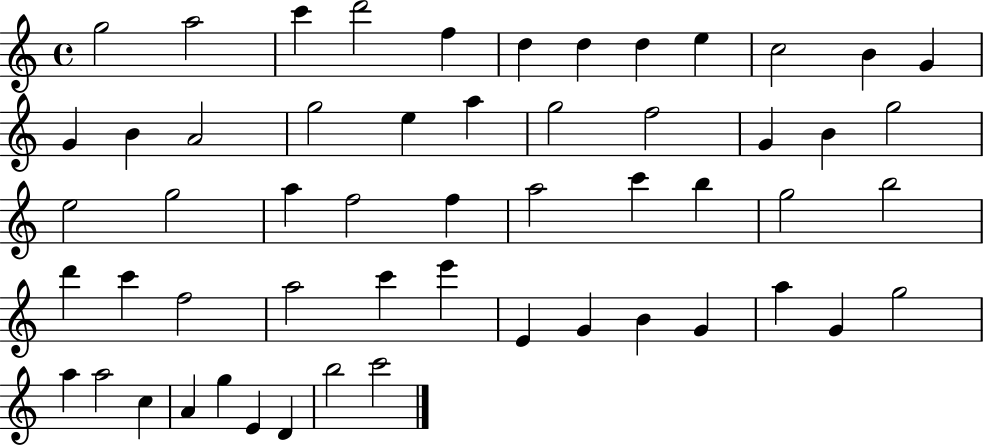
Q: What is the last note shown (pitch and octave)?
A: C6